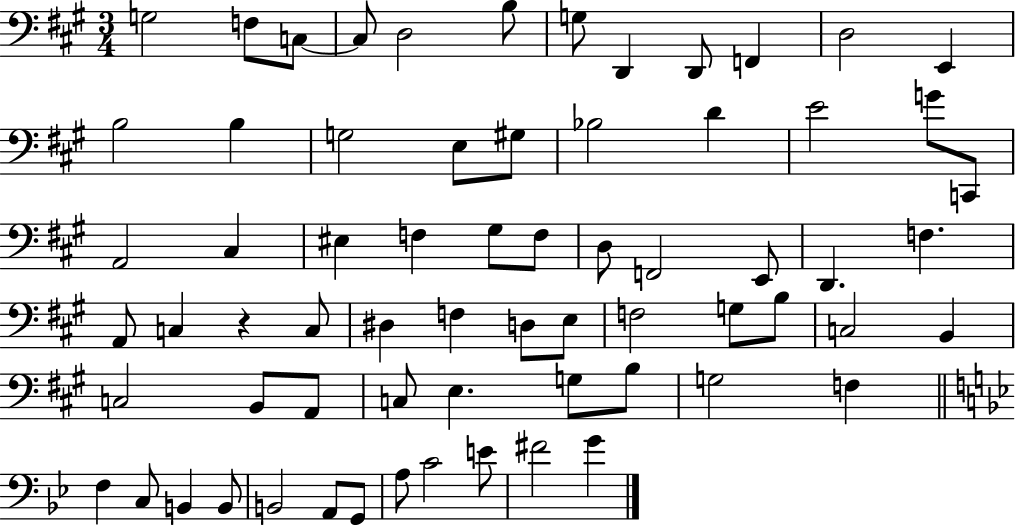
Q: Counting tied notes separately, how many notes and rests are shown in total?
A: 67